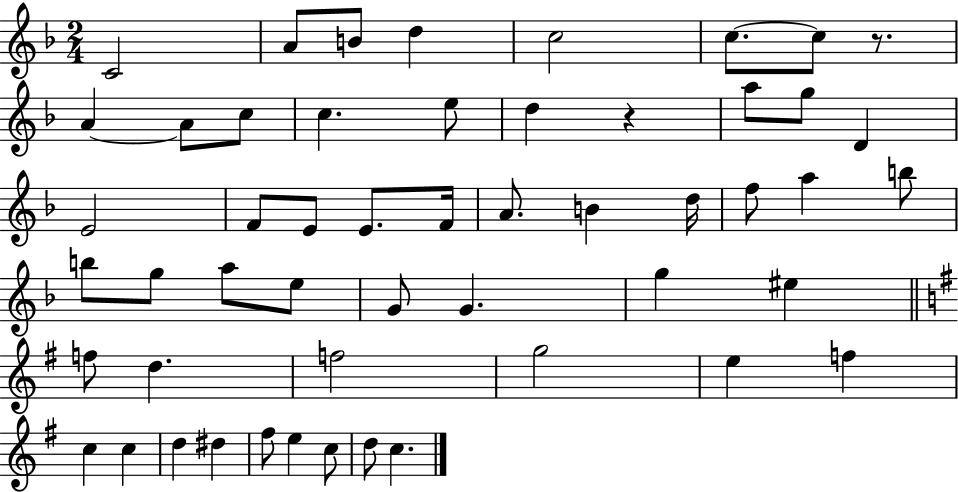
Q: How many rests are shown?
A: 2